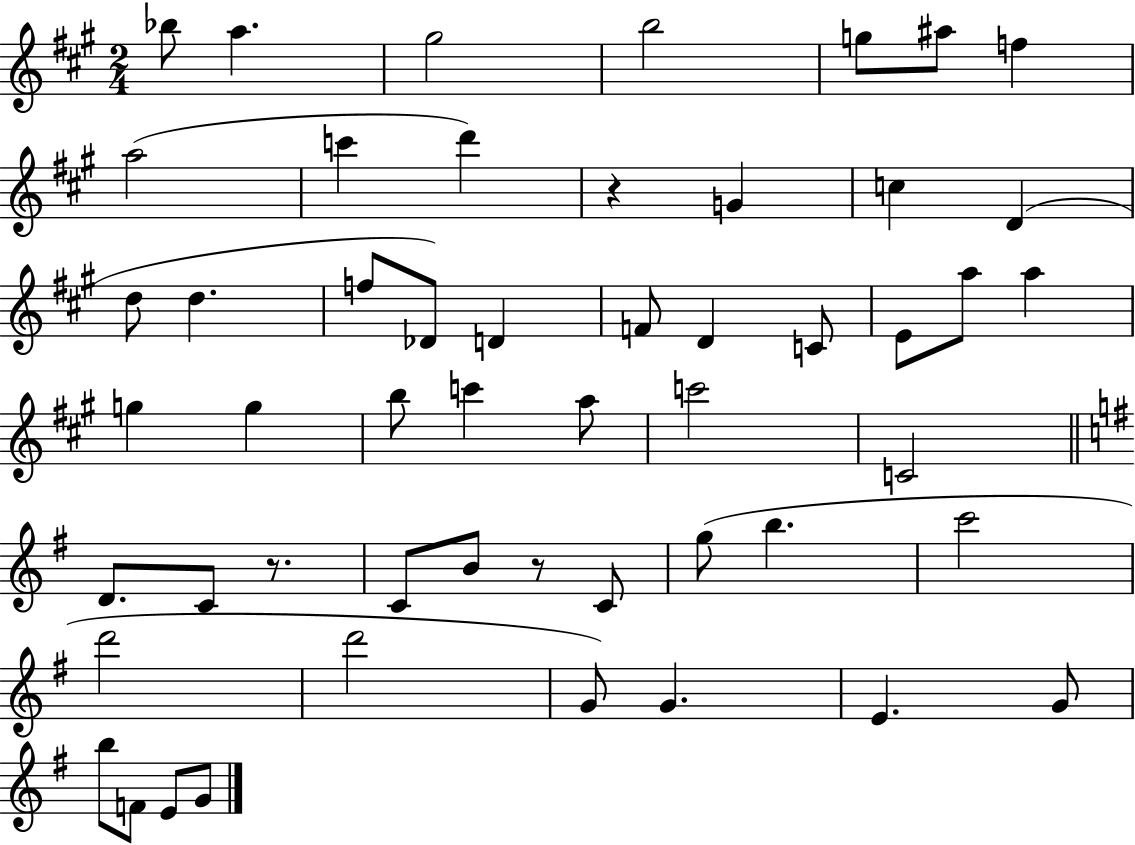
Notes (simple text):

Bb5/e A5/q. G#5/h B5/h G5/e A#5/e F5/q A5/h C6/q D6/q R/q G4/q C5/q D4/q D5/e D5/q. F5/e Db4/e D4/q F4/e D4/q C4/e E4/e A5/e A5/q G5/q G5/q B5/e C6/q A5/e C6/h C4/h D4/e. C4/e R/e. C4/e B4/e R/e C4/e G5/e B5/q. C6/h D6/h D6/h G4/e G4/q. E4/q. G4/e B5/e F4/e E4/e G4/e